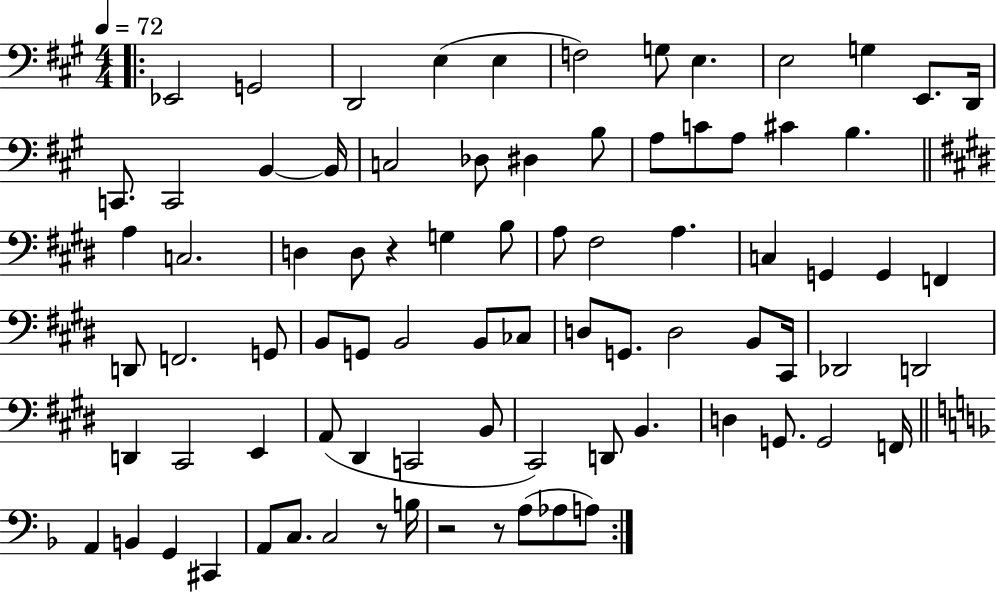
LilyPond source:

{
  \clef bass
  \numericTimeSignature
  \time 4/4
  \key a \major
  \tempo 4 = 72
  \repeat volta 2 { \bar ".|:" ees,2 g,2 | d,2 e4( e4 | f2) g8 e4. | e2 g4 e,8. d,16 | \break c,8. c,2 b,4~ b,16 | c2 des8 dis4 b8 | a8 c'8 a8 cis'4 b4. | \bar "||" \break \key e \major a4 c2. | d4 d8 r4 g4 b8 | a8 fis2 a4. | c4 g,4 g,4 f,4 | \break d,8 f,2. g,8 | b,8 g,8 b,2 b,8 ces8 | d8 g,8. d2 b,8 cis,16 | des,2 d,2 | \break d,4 cis,2 e,4 | a,8( dis,4 c,2 b,8 | cis,2) d,8 b,4. | d4 g,8. g,2 f,16 | \break \bar "||" \break \key d \minor a,4 b,4 g,4 cis,4 | a,8 c8. c2 r8 b16 | r2 r8 a8( aes8 a8) | }
}